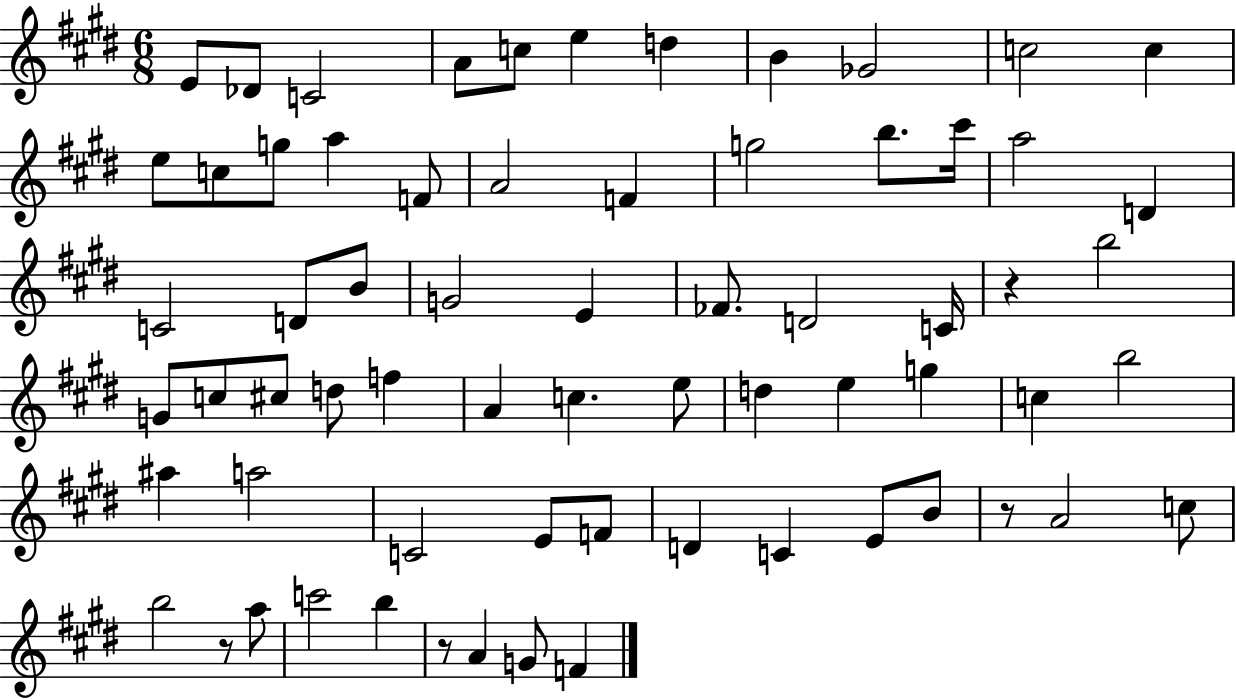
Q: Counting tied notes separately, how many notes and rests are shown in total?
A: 67